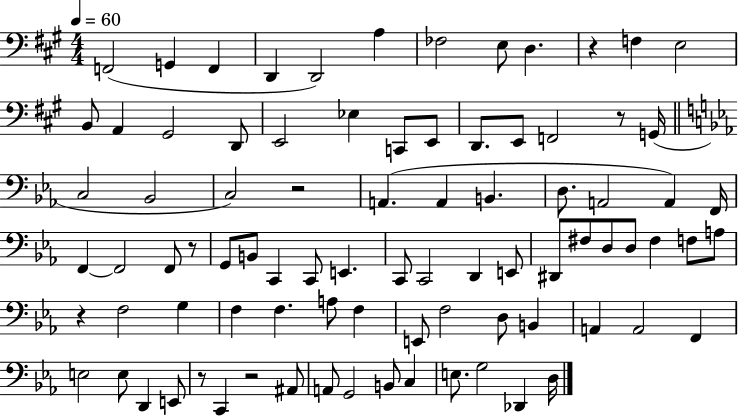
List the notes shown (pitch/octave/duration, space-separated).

F2/h G2/q F2/q D2/q D2/h A3/q Fb3/h E3/e D3/q. R/q F3/q E3/h B2/e A2/q G#2/h D2/e E2/h Eb3/q C2/e E2/e D2/e. E2/e F2/h R/e G2/s C3/h Bb2/h C3/h R/h A2/q. A2/q B2/q. D3/e. A2/h A2/q F2/s F2/q F2/h F2/e R/e G2/e B2/e C2/q C2/e E2/q. C2/e C2/h D2/q E2/e D#2/e F#3/e D3/e D3/e F#3/q F3/e A3/e R/q F3/h G3/q F3/q F3/q. A3/e F3/q E2/e F3/h D3/e B2/q A2/q A2/h F2/q E3/h E3/e D2/q E2/e R/e C2/q R/h A#2/e A2/e G2/h B2/e C3/q E3/e. G3/h Db2/q D3/s